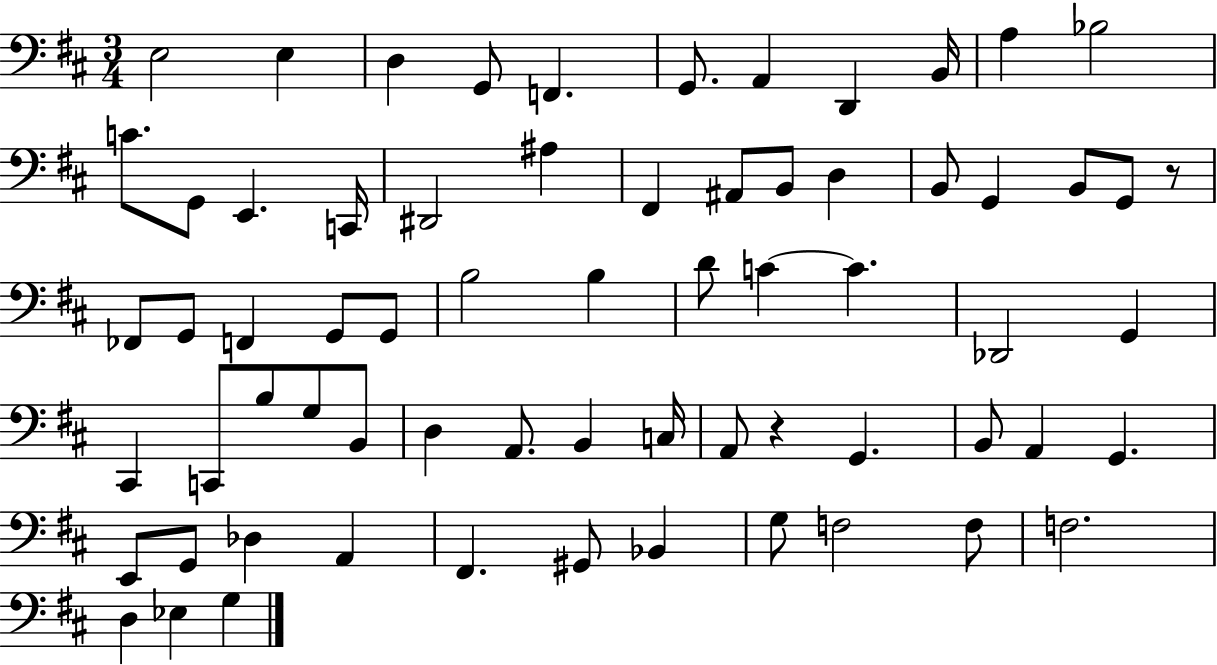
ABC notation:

X:1
T:
M:3/4
L:1/8
K:D clef=bass
E,4 E,2 | D,2 G,, =F,,3 | G,,3/2 A,,2 D,,2 B,,/2 | A,2 _B,4 |
=C3/2 G,, E,,3 =C,,/2 | ^D,,4 ^A,2 | F,,2 ^A,, B,, D,2 | B,, G,,2 B,, G,, z |
_F,, G,, =F,,2 G,, G,, | B,4 B,2 | D =C2- =C3 | _D,,4 G,,2 |
C,,2 =C,, B, G, B,, | D,2 A,,3/2 B,,2 =C,/2 | A,, z2 G,,3 | B,, A,,2 G,,3 |
E,, G,, _D,2 A,,2 | F,,3 ^G,, _B,,2 | G, =F,4 =F, | =F,6 |
D,2 _E,2 G,2 |]